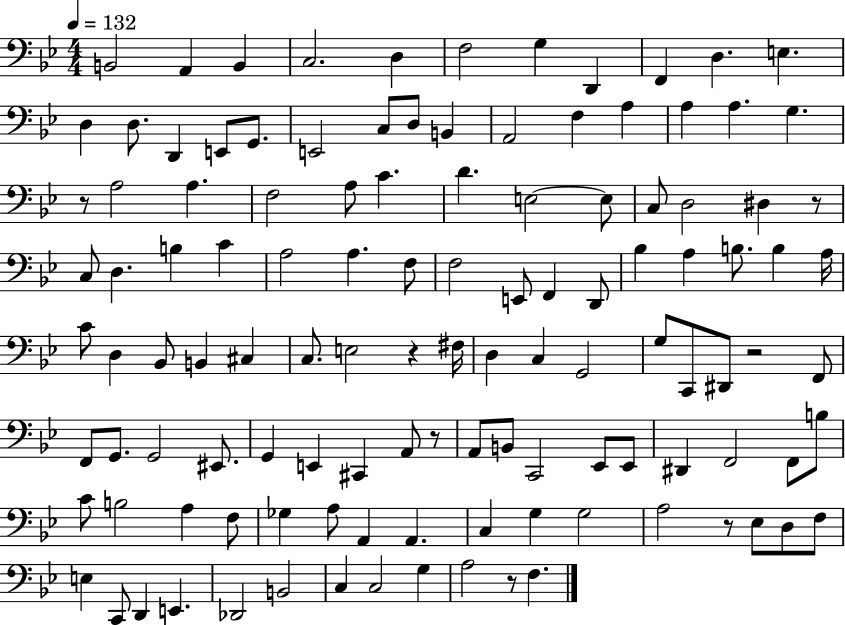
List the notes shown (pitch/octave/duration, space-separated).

B2/h A2/q B2/q C3/h. D3/q F3/h G3/q D2/q F2/q D3/q. E3/q. D3/q D3/e. D2/q E2/e G2/e. E2/h C3/e D3/e B2/q A2/h F3/q A3/q A3/q A3/q. G3/q. R/e A3/h A3/q. F3/h A3/e C4/q. D4/q. E3/h E3/e C3/e D3/h D#3/q R/e C3/e D3/q. B3/q C4/q A3/h A3/q. F3/e F3/h E2/e F2/q D2/e Bb3/q A3/q B3/e. B3/q A3/s C4/e D3/q Bb2/e B2/q C#3/q C3/e. E3/h R/q F#3/s D3/q C3/q G2/h G3/e C2/e D#2/e R/h F2/e F2/e G2/e. G2/h E#2/e. G2/q E2/q C#2/q A2/e R/e A2/e B2/e C2/h Eb2/e Eb2/e D#2/q F2/h F2/e B3/e C4/e B3/h A3/q F3/e Gb3/q A3/e A2/q A2/q. C3/q G3/q G3/h A3/h R/e Eb3/e D3/e F3/e E3/q C2/e D2/q E2/q. Db2/h B2/h C3/q C3/h G3/q A3/h R/e F3/q.